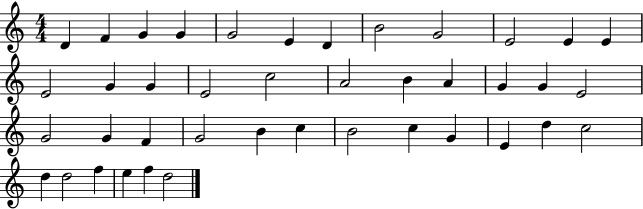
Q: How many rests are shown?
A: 0